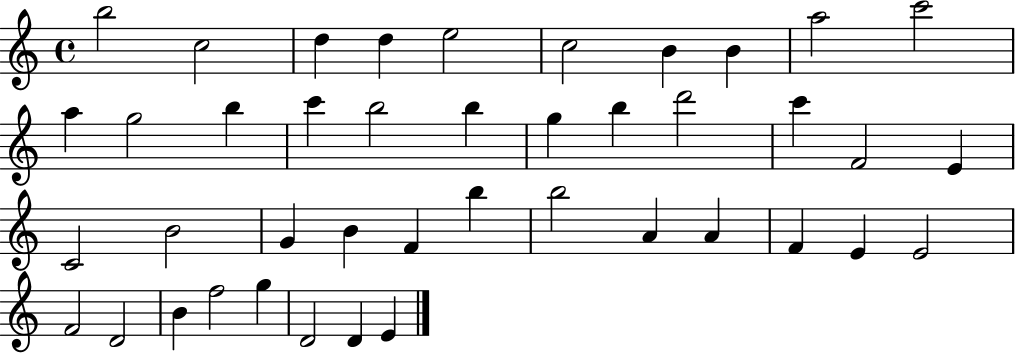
B5/h C5/h D5/q D5/q E5/h C5/h B4/q B4/q A5/h C6/h A5/q G5/h B5/q C6/q B5/h B5/q G5/q B5/q D6/h C6/q F4/h E4/q C4/h B4/h G4/q B4/q F4/q B5/q B5/h A4/q A4/q F4/q E4/q E4/h F4/h D4/h B4/q F5/h G5/q D4/h D4/q E4/q